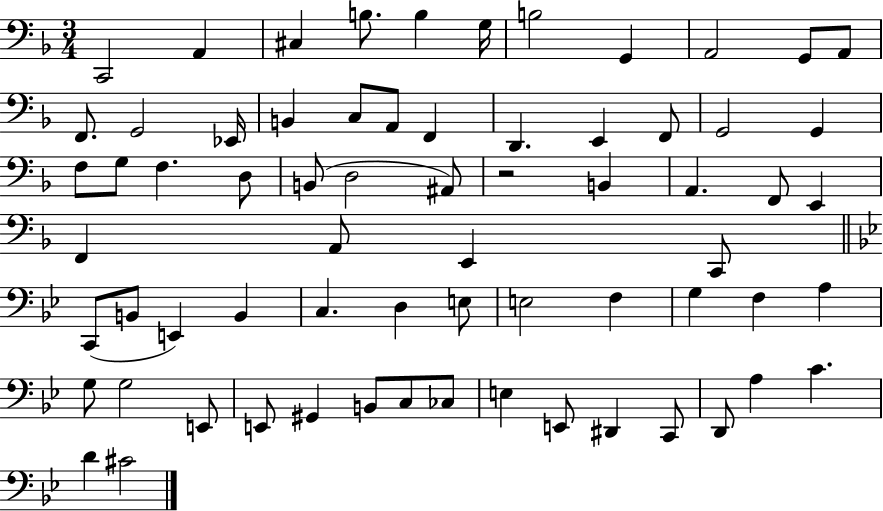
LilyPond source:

{
  \clef bass
  \numericTimeSignature
  \time 3/4
  \key f \major
  c,2 a,4 | cis4 b8. b4 g16 | b2 g,4 | a,2 g,8 a,8 | \break f,8. g,2 ees,16 | b,4 c8 a,8 f,4 | d,4. e,4 f,8 | g,2 g,4 | \break f8 g8 f4. d8 | b,8( d2 ais,8) | r2 b,4 | a,4. f,8 e,4 | \break f,4 a,8 e,4 c,8 | \bar "||" \break \key g \minor c,8( b,8 e,4) b,4 | c4. d4 e8 | e2 f4 | g4 f4 a4 | \break g8 g2 e,8 | e,8 gis,4 b,8 c8 ces8 | e4 e,8 dis,4 c,8 | d,8 a4 c'4. | \break d'4 cis'2 | \bar "|."
}